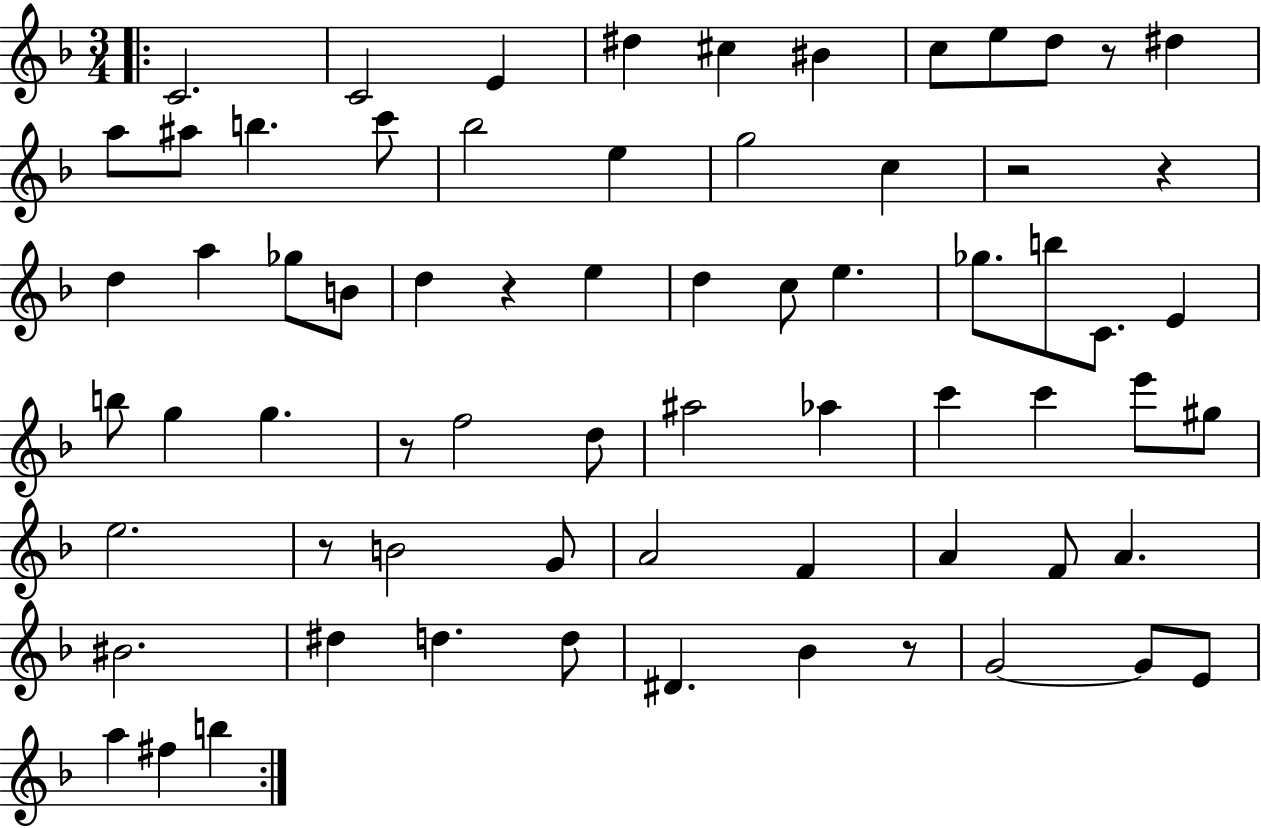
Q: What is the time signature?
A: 3/4